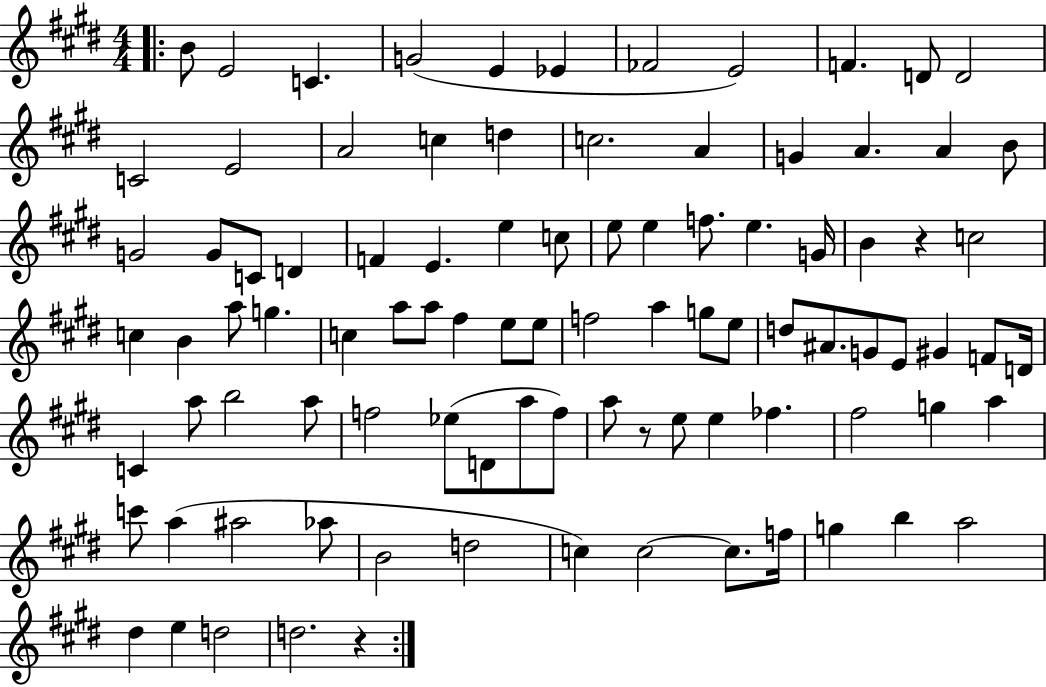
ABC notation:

X:1
T:
M:4/4
L:1/8
K:E
|: B E4 =C3 | (=G4 E2 _E2 | _F4 E4) | =F3 =D =D4 |
=C4 E4 | A4 =c2 =d2 | =c6 A2 | =G2 A3 A2 B |
=G4 =G =C =D2 | =F2 E3 e2 =c | e e2 =f3/2 e3 =G/2 | B2 z2 =c4 |
=c2 B2 a =g3 | =c2 a a f2 e e | =f4 a2 =g e | =d ^A3/2 =G E ^G2 =F =D/2 |
=C2 a b4 a | =f4 (_e =D a =f) | a z e e2 _f3 | f4 =g2 a2 |
=c' (a2 ^a4 _a | B4 =d4 | =c2) =c4- =c3/2 =f/2 | =g2 b2 a4 |
d2 e2 =d4 | =d6 z2 :|